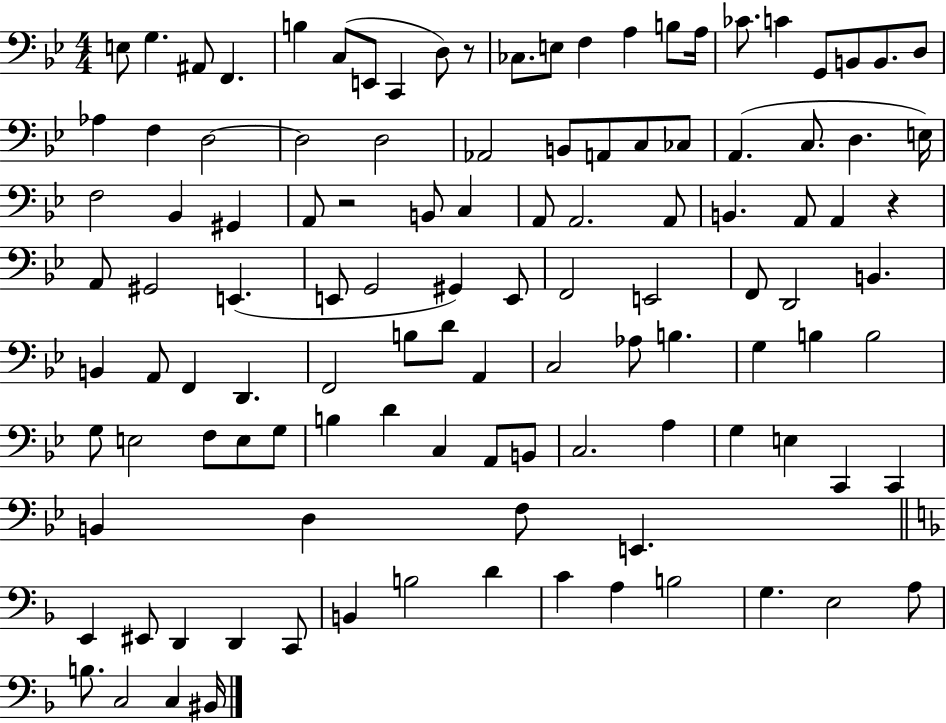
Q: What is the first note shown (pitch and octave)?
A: E3